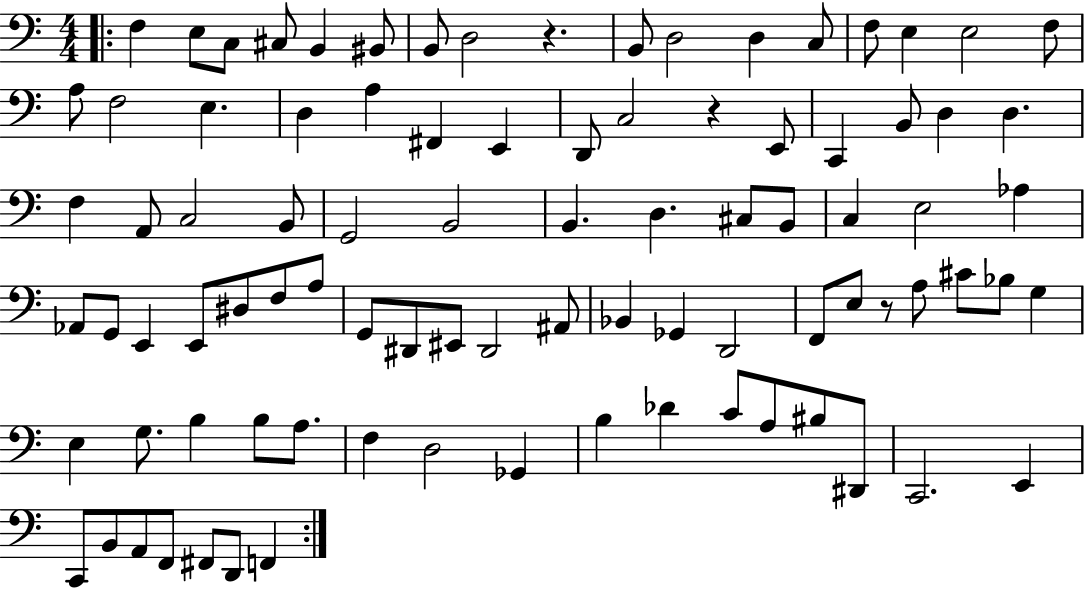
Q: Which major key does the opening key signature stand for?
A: C major